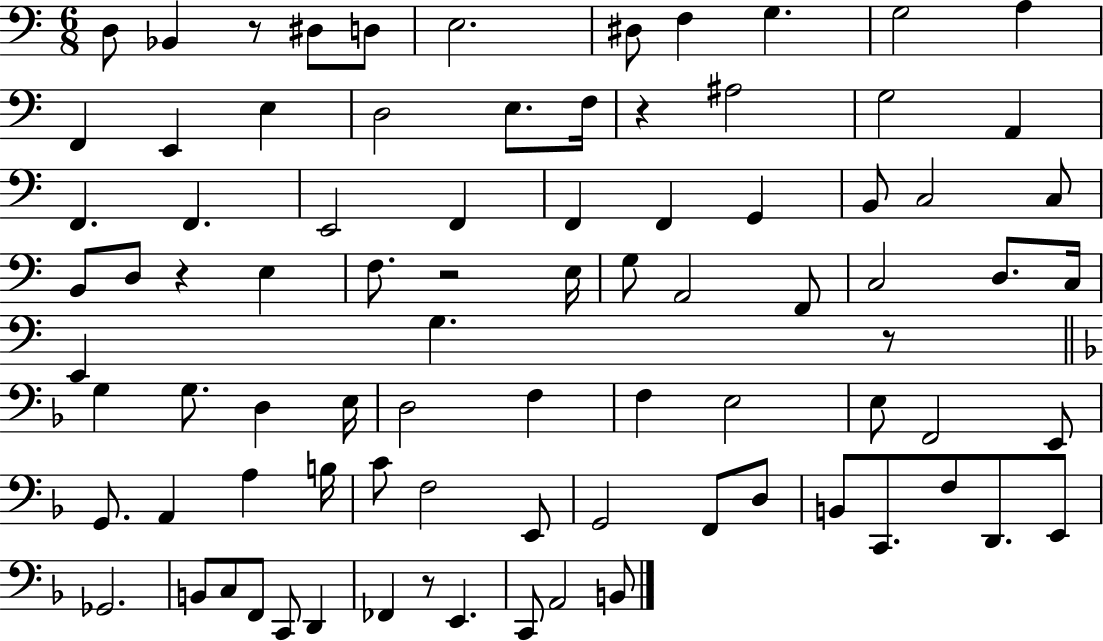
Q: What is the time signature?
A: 6/8